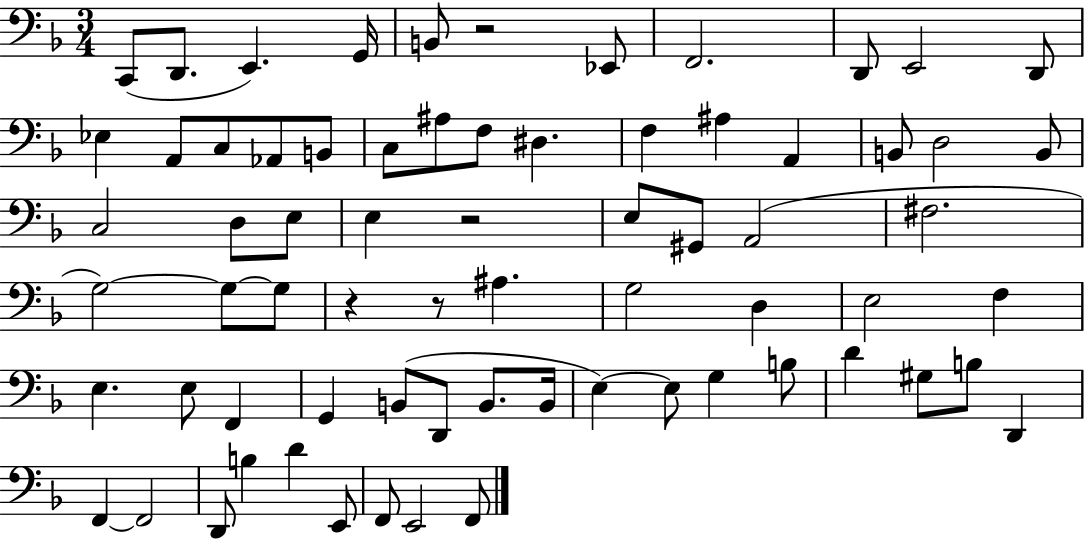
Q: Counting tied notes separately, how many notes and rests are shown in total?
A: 70